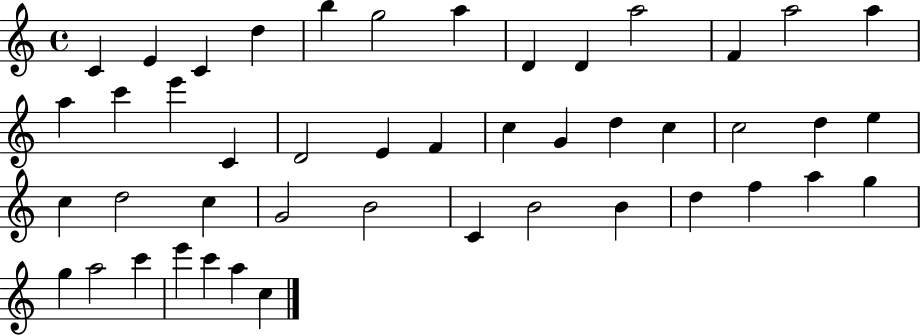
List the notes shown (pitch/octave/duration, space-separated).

C4/q E4/q C4/q D5/q B5/q G5/h A5/q D4/q D4/q A5/h F4/q A5/h A5/q A5/q C6/q E6/q C4/q D4/h E4/q F4/q C5/q G4/q D5/q C5/q C5/h D5/q E5/q C5/q D5/h C5/q G4/h B4/h C4/q B4/h B4/q D5/q F5/q A5/q G5/q G5/q A5/h C6/q E6/q C6/q A5/q C5/q